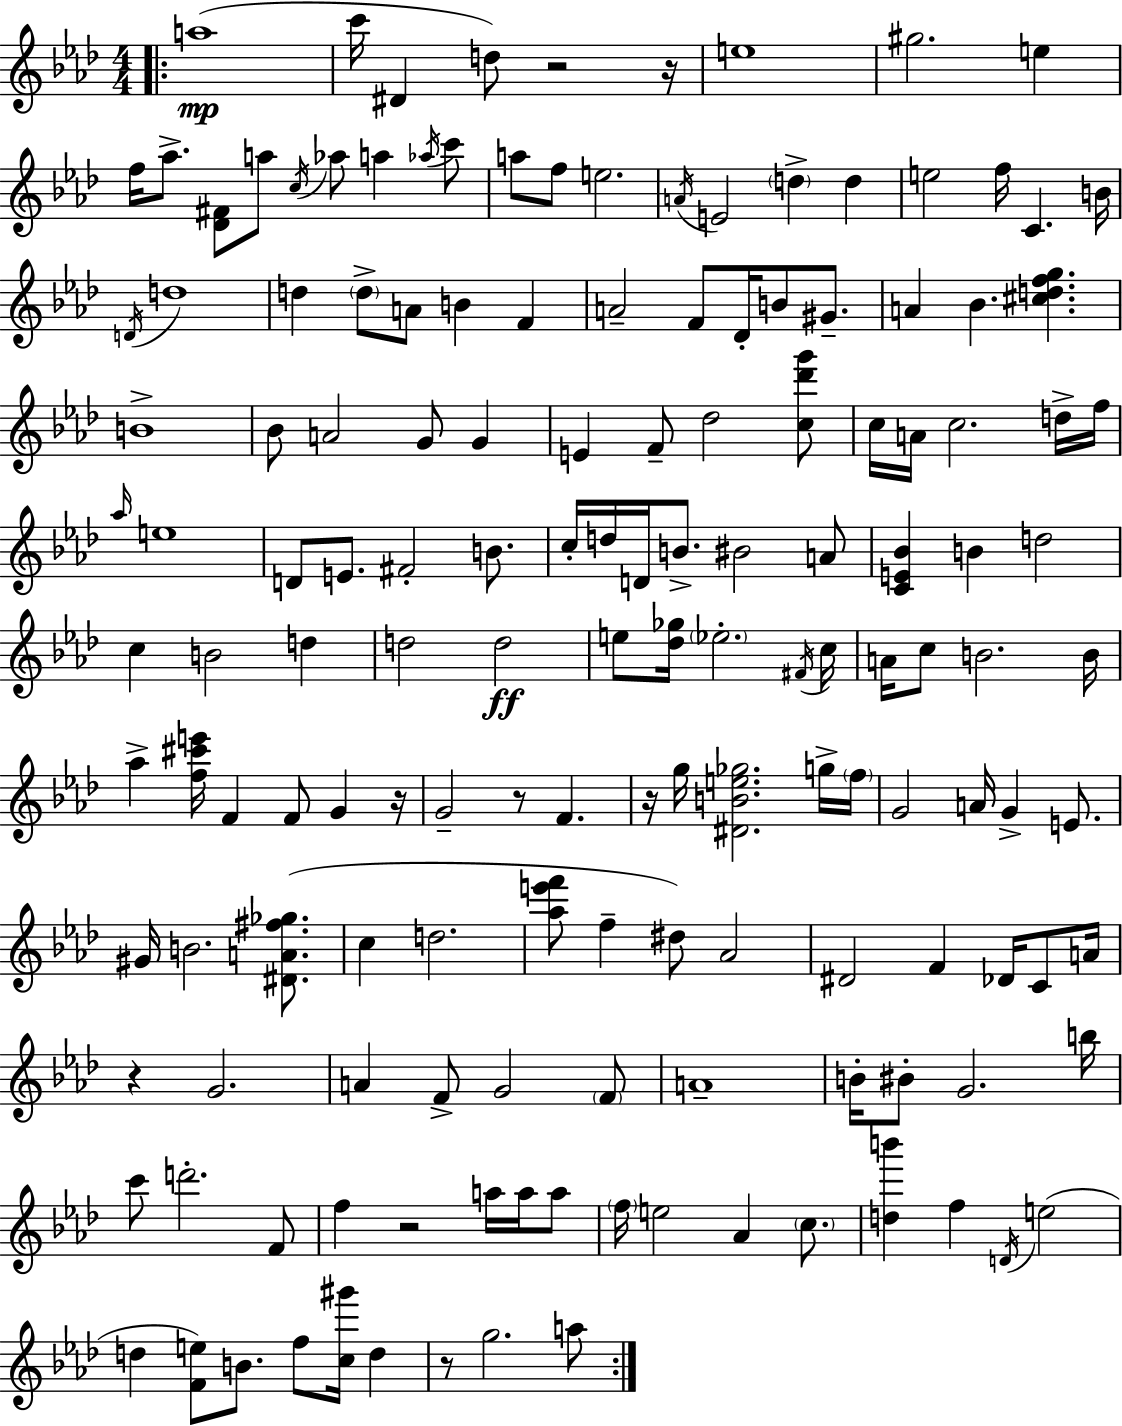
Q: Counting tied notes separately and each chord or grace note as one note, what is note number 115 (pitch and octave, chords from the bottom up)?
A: G4